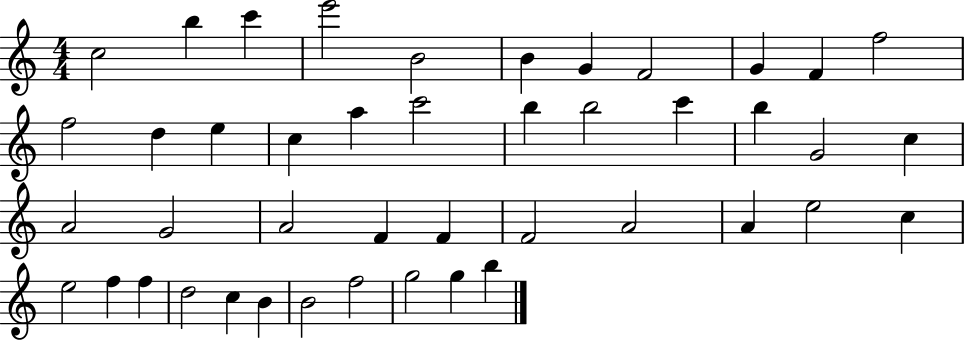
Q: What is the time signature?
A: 4/4